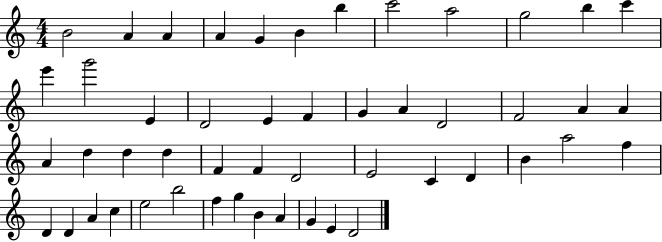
{
  \clef treble
  \numericTimeSignature
  \time 4/4
  \key c \major
  b'2 a'4 a'4 | a'4 g'4 b'4 b''4 | c'''2 a''2 | g''2 b''4 c'''4 | \break e'''4 g'''2 e'4 | d'2 e'4 f'4 | g'4 a'4 d'2 | f'2 a'4 a'4 | \break a'4 d''4 d''4 d''4 | f'4 f'4 d'2 | e'2 c'4 d'4 | b'4 a''2 f''4 | \break d'4 d'4 a'4 c''4 | e''2 b''2 | f''4 g''4 b'4 a'4 | g'4 e'4 d'2 | \break \bar "|."
}